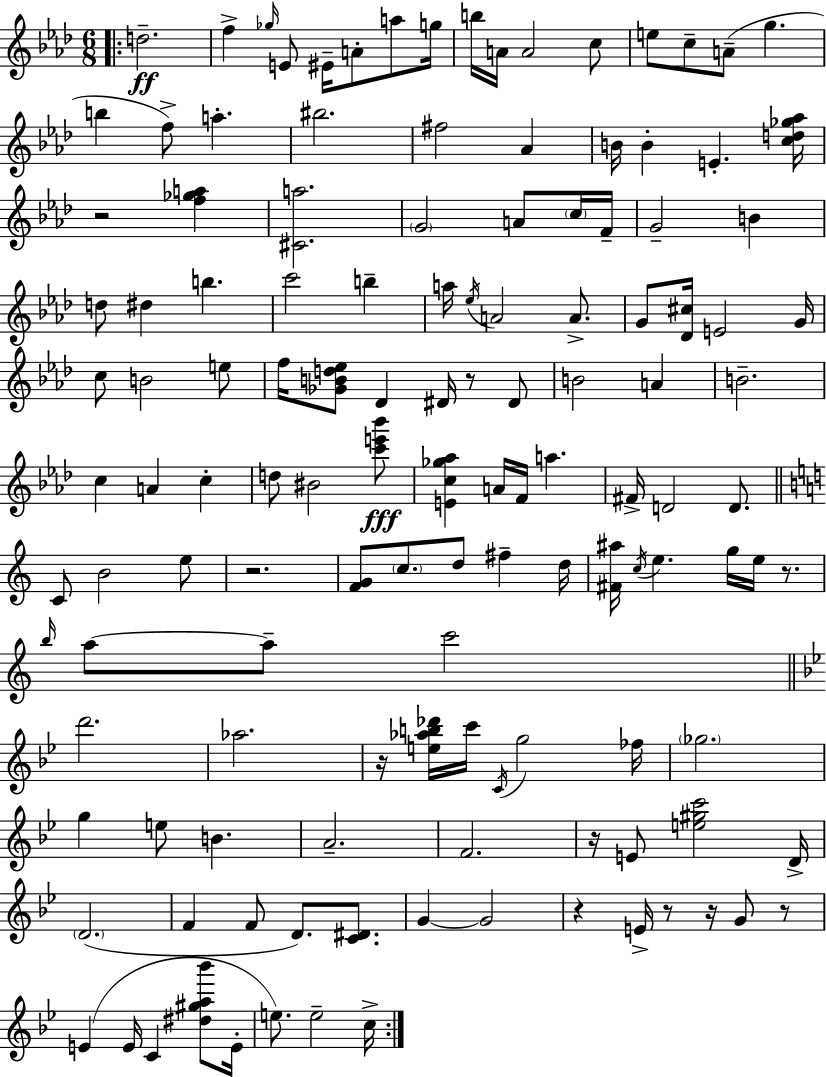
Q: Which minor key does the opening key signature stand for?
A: F minor